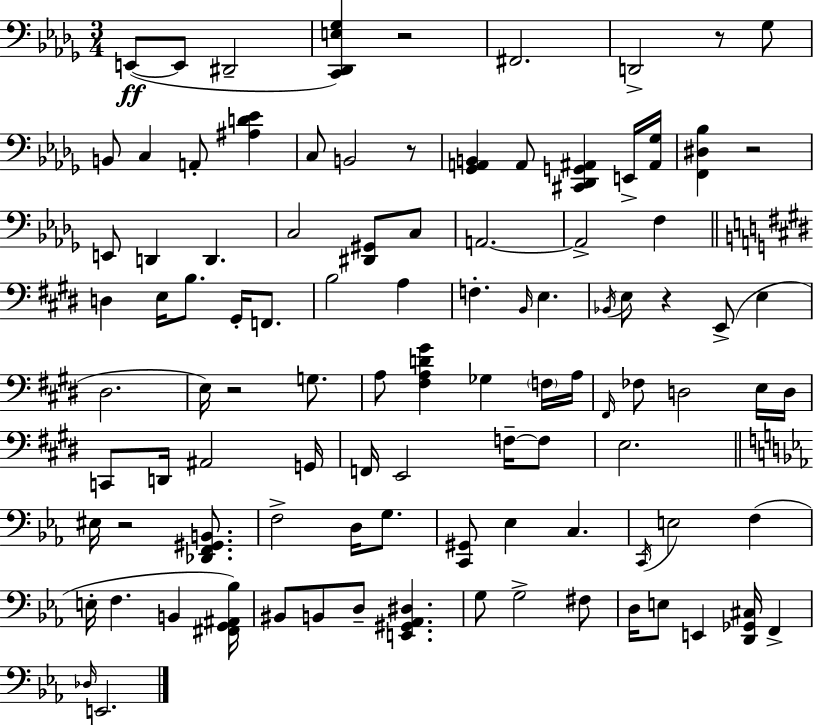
{
  \clef bass
  \numericTimeSignature
  \time 3/4
  \key bes \minor
  e,8~(\ff e,8 dis,2-- | <c, des, e ges>4) r2 | fis,2. | d,2-> r8 ges8 | \break b,8 c4 a,8-. <ais d' ees'>4 | c8 b,2 r8 | <ges, a, b,>4 a,8 <cis, des, g, ais,>4 e,16-> <ais, ges>16 | <f, dis bes>4 r2 | \break e,8 d,4 d,4. | c2 <dis, gis,>8 c8 | a,2.~ | a,2-> f4 | \break \bar "||" \break \key e \major d4 e16 b8. gis,16-. f,8. | b2 a4 | f4.-. \grace { b,16 } e4. | \acciaccatura { bes,16 } e8 r4 e,8->( e4 | \break dis2. | e16) r2 g8. | a8 <fis a d' gis'>4 ges4 \parenthesize f16 a16 | \grace { fis,16 } fes8 d2 e16 d16 | \break c,8 d,16 ais,2 g,16 | f,16 e,2 f16--~ f8 | e2. | \bar "||" \break \key ees \major eis16 r2 <des, f, gis, b,>8. | f2-> d16 g8. | <c, gis,>8 ees4 c4. | \acciaccatura { c,16 } e2 f4( | \break e16-. f4. b,4 <fis, g, ais, bes>16) | bis,8 b,8 d8-- <e, gis, aes, dis>4. | g8 g2-> fis8 | d16 e8 e,4 <d, ges, cis>16 f,4-> | \break \grace { des16 } e,2. | \bar "|."
}